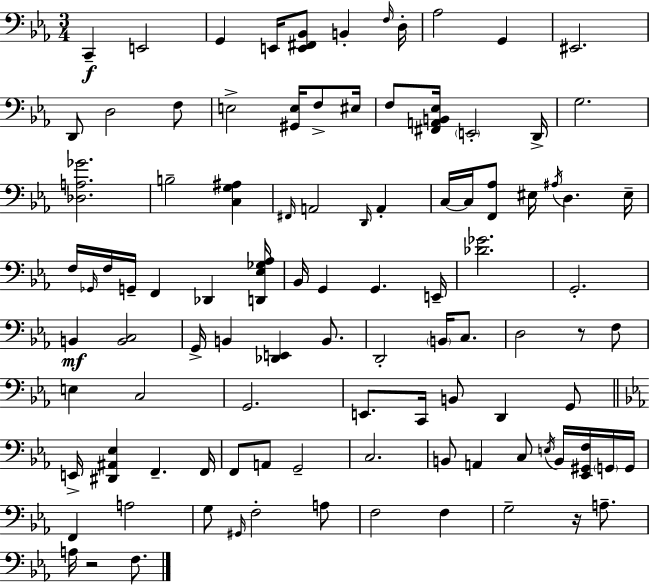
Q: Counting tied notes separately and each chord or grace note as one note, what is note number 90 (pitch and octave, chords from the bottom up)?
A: F3